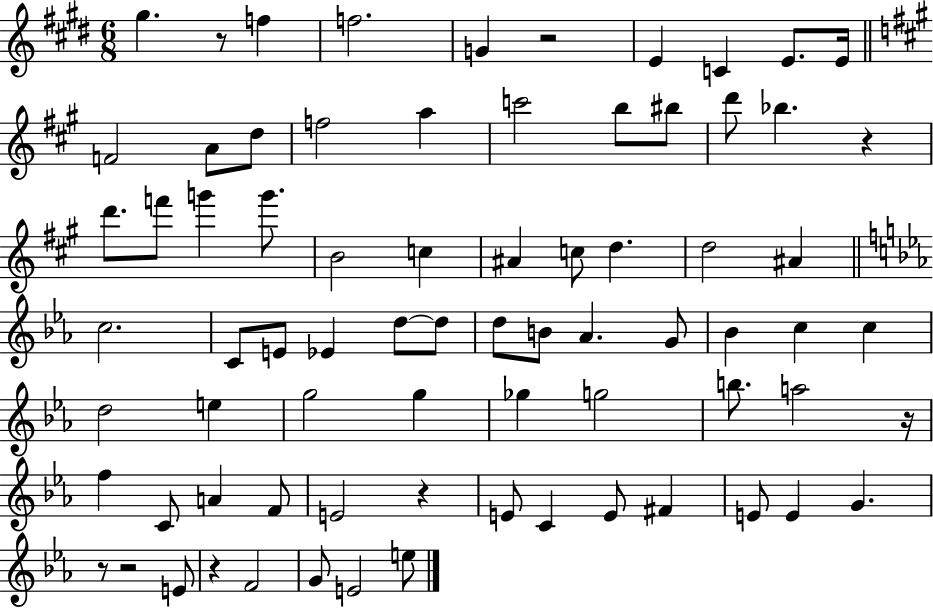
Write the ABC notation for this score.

X:1
T:
M:6/8
L:1/8
K:E
g3 z =f2 | =f6 | =G2 z4 | E2 =C2 E3/2 E/2 ||
K:A
=F4 A d | =f4 a2 | =c'4 b ^b | d' _b3 z2 |
d'3/2 =f' =g'2 =g'3/2 | B4 =c2 | ^A2 =c d3 | d4 ^A2 ||
K:Cm
c6 | C =E _E2 d- d | d =B A3 G | B2 c2 c2 |
d4 =e2 | g4 g2 | _g2 =g4 | =b3/2 =a4 z/2 |
f2 C =A2 F | =E4 z2 | =E C2 =E ^F2 | =E =E2 G3 |
z z4 =E | z2 F4 | G =E4 =e |]